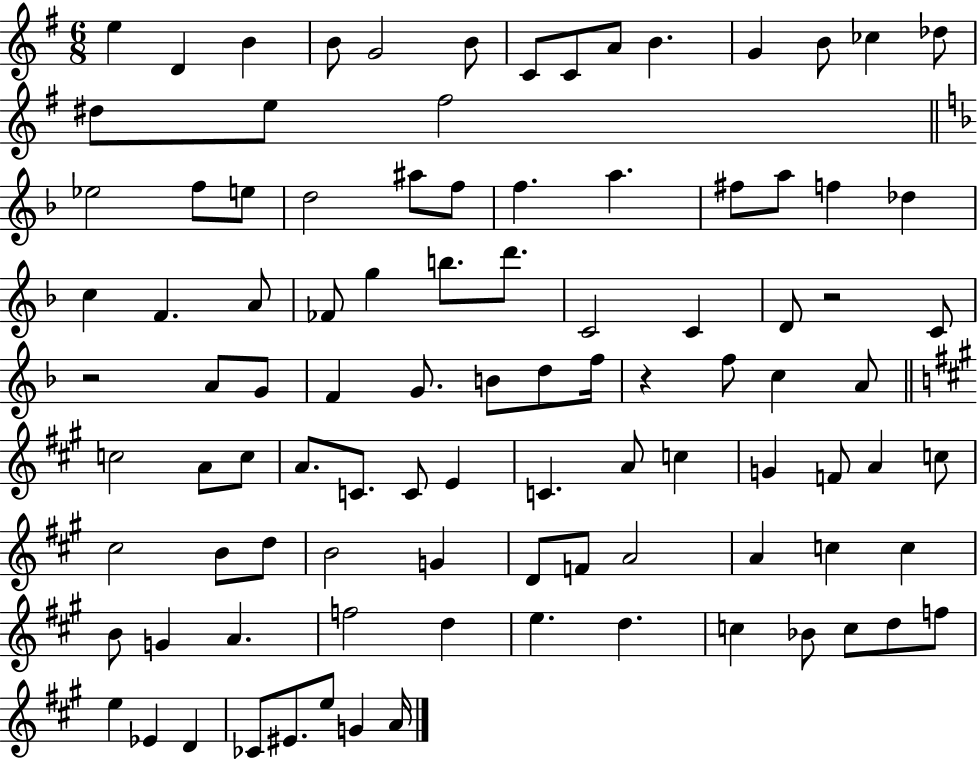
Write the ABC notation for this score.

X:1
T:
M:6/8
L:1/8
K:G
e2 D2 B2 | B G4 B | C C A B3 | G2 B _c2 _d |
^d e f4 ||
K:F
_e4 f =e | d4 ^a f | f3 a3 | ^f a =f2 _d2 |
c2 F3 A | _F g2 =b3/2 d'3/2 | C4 C2 | D z4 C |
z4 A G | F2 G3/2 =B d f/2 | z2 f c2 A ||
K:A
=c4 A =c | A3/2 =C3/2 =C E2 | =C3 A =c2 | =G2 =F A2 =c |
c4 B d | B4 =G2 | D =F A4 | A2 =c2 =c2 |
B =G2 A3 | =f4 d2 | e3 d3 | =c2 _B =c d =f |
e2 _E2 D2 | _C ^E3/2 =e =G2 A/2 |]